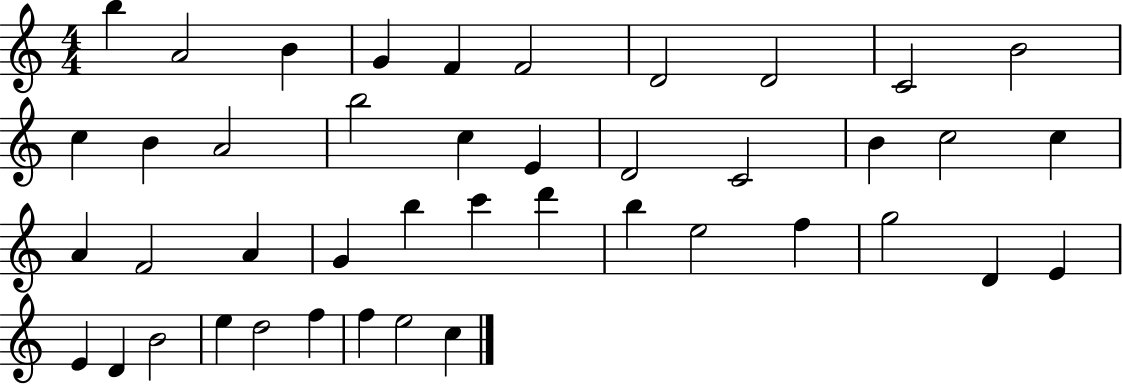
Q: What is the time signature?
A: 4/4